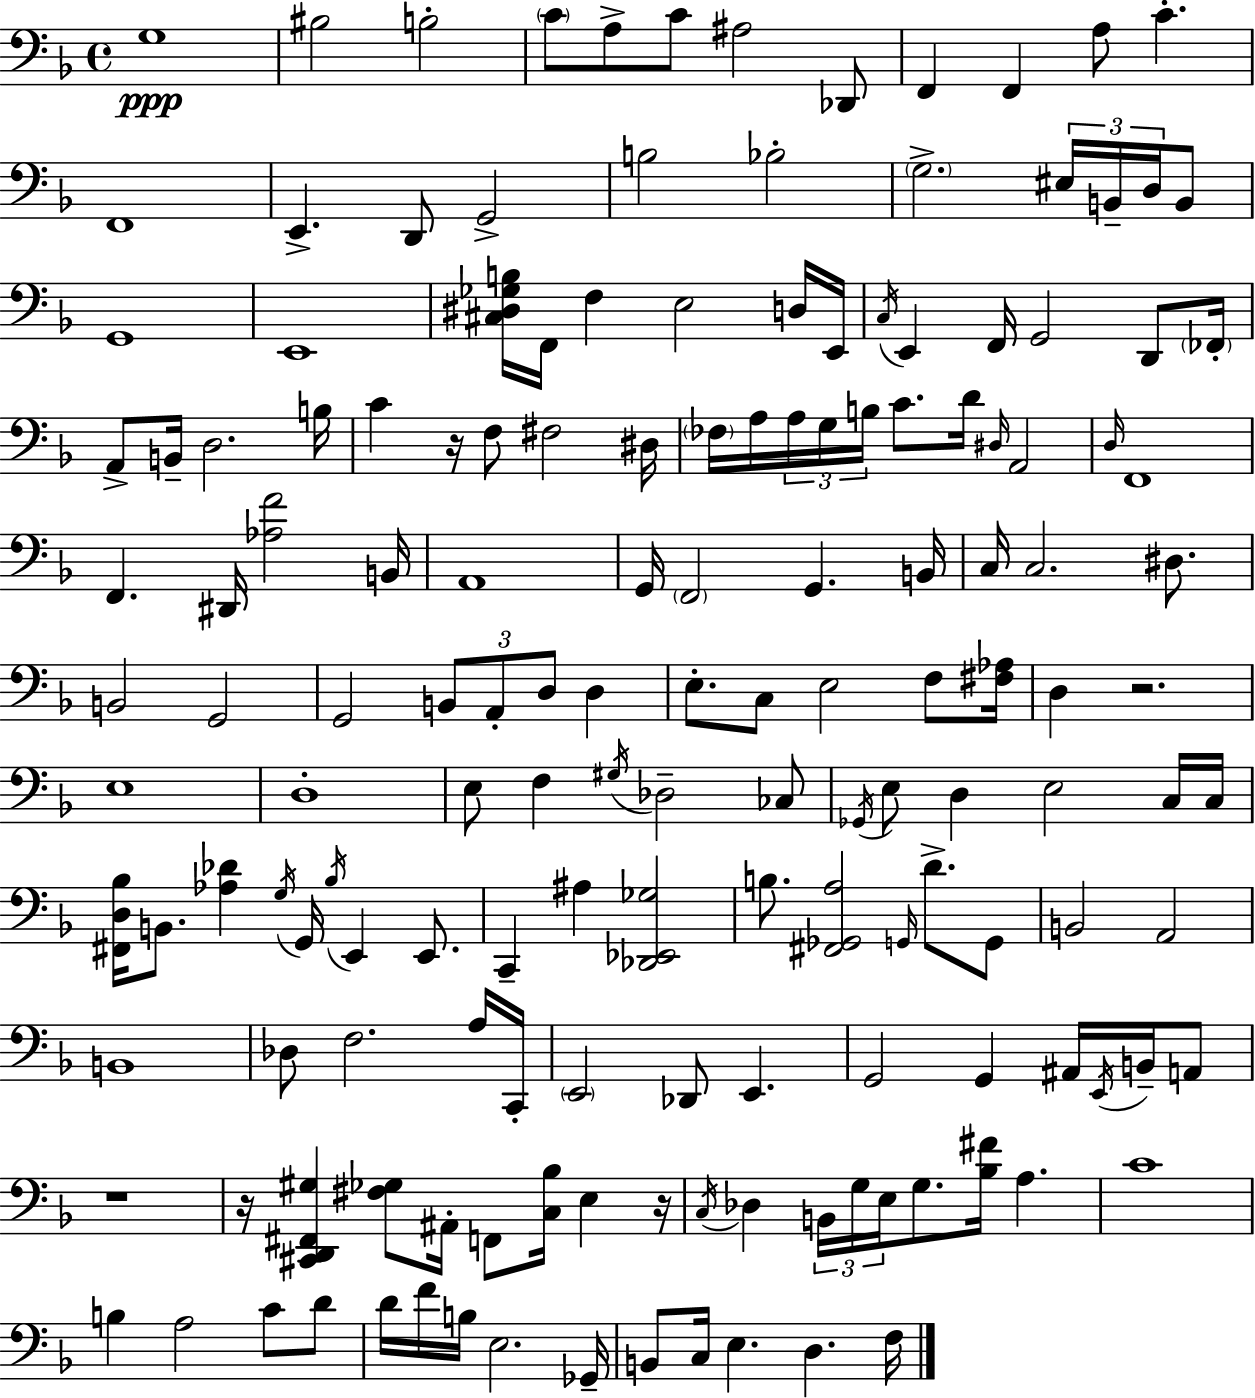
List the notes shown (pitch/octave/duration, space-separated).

G3/w B#3/h B3/h C4/e A3/e C4/e A#3/h Db2/e F2/q F2/q A3/e C4/q. F2/w E2/q. D2/e G2/h B3/h Bb3/h G3/h. 3(E#3/s B2/s D3/s) B2/e G2/w E2/w [C#3,D#3,Gb3,B3]/s F2/s F3/q E3/h D3/s E2/s {C3/s} E2/q F2/s G2/h D2/e Fb2/s A2/e B2/s D3/h. B3/s C4/q R/s F3/e F#3/h D#3/s Fb3/s A3/s 3(A3/s G3/s B3/s) C4/e. D4/s {D#3/s} A2/h {D3/s} F2/w F2/q. D#2/s [Ab3,F4]/h B2/s A2/w G2/s F2/h G2/q. B2/s C3/s C3/h. D#3/e. B2/h G2/h G2/h 3(B2/e A2/e D3/e) D3/q E3/e. C3/e E3/h F3/e [F#3,Ab3]/s D3/q R/h. E3/w D3/w E3/e F3/q {G#3/s} Db3/h Cb3/e {Gb2/s} E3/e D3/q E3/h C3/s C3/s [F#2,D3,Bb3]/s B2/e. [Ab3,Db4]/q {G3/s} G2/s {Bb3/s} E2/q E2/e. C2/q A#3/q [Db2,Eb2,Gb3]/h B3/e. [F#2,Gb2,A3]/h {G2/s} D4/e. G2/e B2/h A2/h B2/w Db3/e F3/h. A3/s C2/s E2/h Db2/e E2/q. G2/h G2/q A#2/s {E2/s} B2/s A2/e R/w R/s [C#2,D2,F#2,G#3]/q [F#3,Gb3]/e A#2/s F2/e [C3,Bb3]/s E3/q R/s {C3/s} Db3/q 3(B2/s G3/s E3/s) G3/e. [Bb3,F#4]/s A3/q. C4/w B3/q A3/h C4/e D4/e D4/s F4/s B3/s E3/h. Gb2/s B2/e C3/s E3/q. D3/q. F3/s